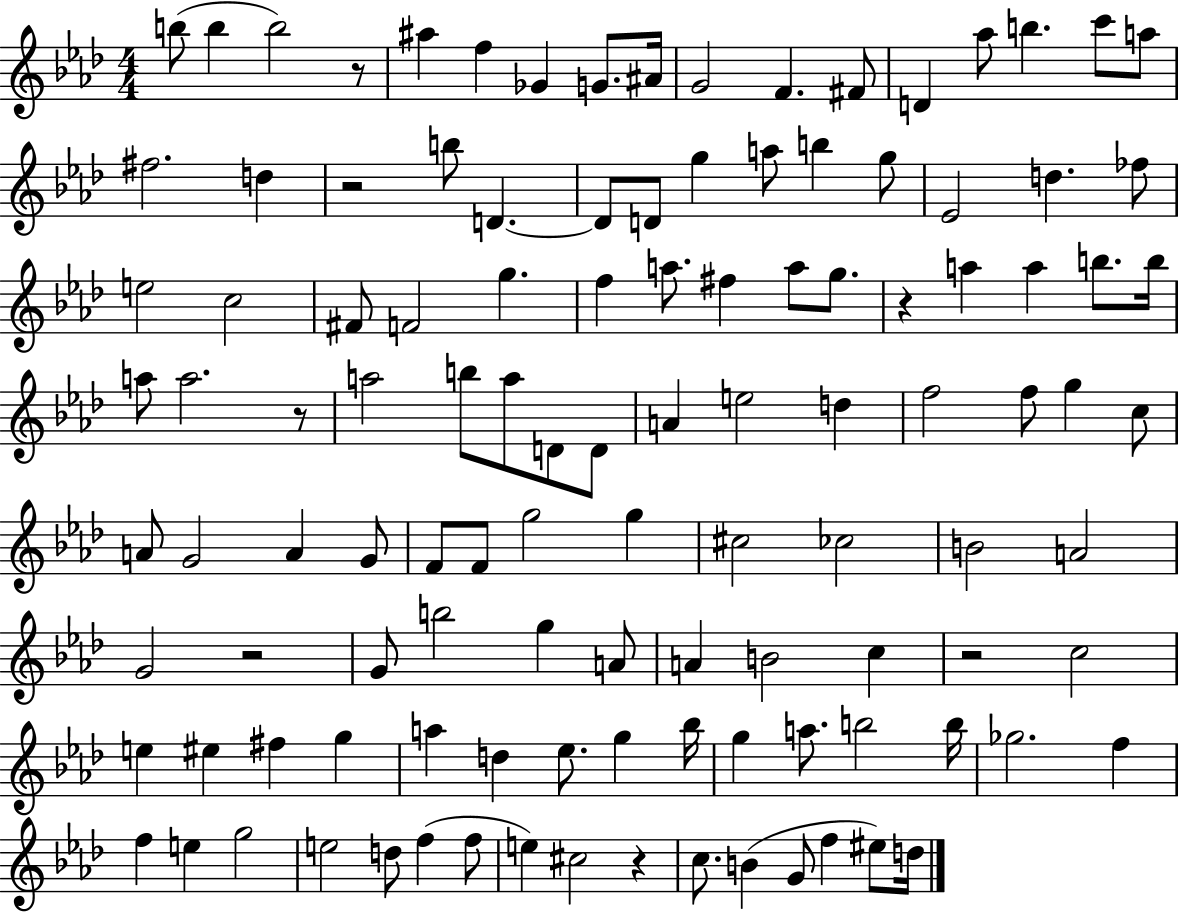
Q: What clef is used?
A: treble